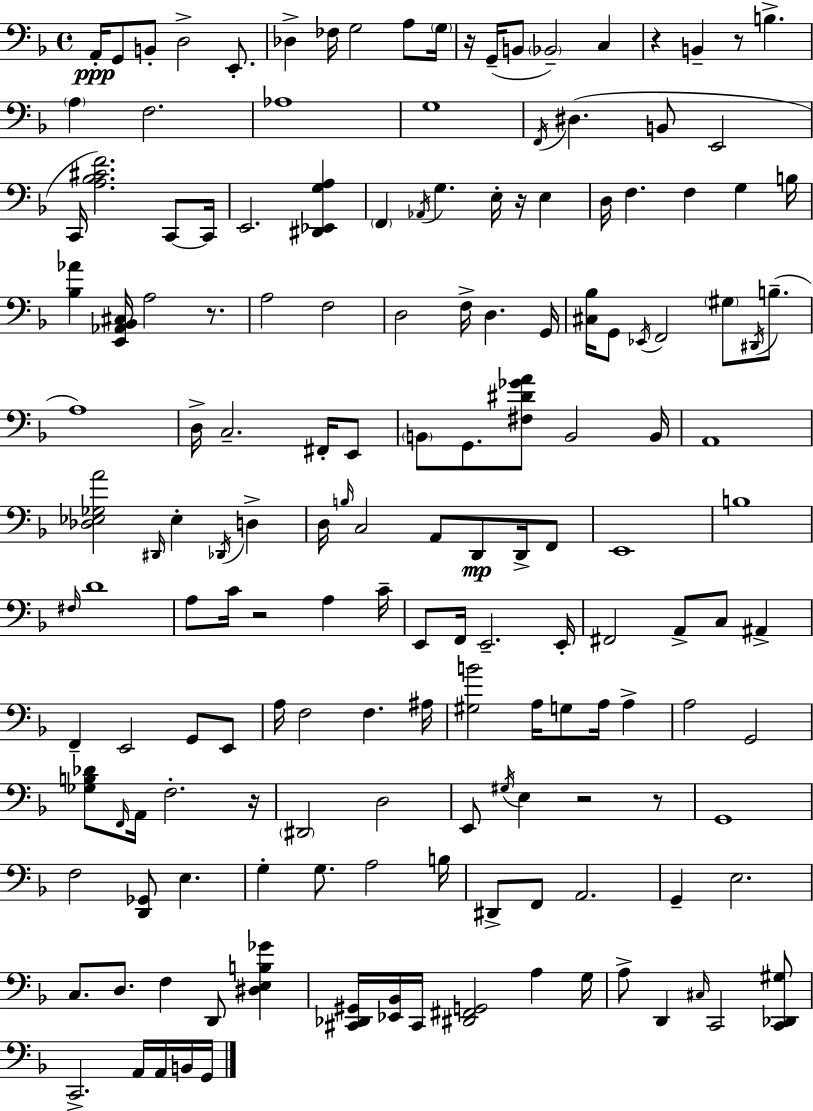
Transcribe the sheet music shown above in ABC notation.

X:1
T:
M:C
L:1/8
K:Dm clef=bass
!ppp!.A,,/2 G,, .=B,, !accent!D,4 .E,,3/2 | !accent!_D,2 _F,/2 G,4 A, G,/2 | z/2 (!tenuto!G,,/2 =B,, !tenuto!_B,,4) C,2 | z2 !tenuto!=B,,2 z !accent!=B,3 |
A,2 F,6 | _A,8 | G,8 | {/F,,/2} (^D,3 =B,, E,,4 |
C,,/2 [A,B,^CF]6) =C,,- =C,,/2 | E,,6 [^D,,_E,,G,A,]2 | F,,2 {/_A,,/2} G,3 .E,/2 z/2 E,2 | D,/2 F,3 F,2 G,2 =B,/2 |
[B,_A]2 [E,,_A,,B,,^C,]/2 =A,4 z3/2 | A,4 F,4 | D,4 !accent!F,/2 D,3 G,,/2 | [^C,B,]/2 G,, {/_E,,/2} F,,4 ^G, {/^D,,/2} (!tenuto!=B,3/2 |
A,8) | !accent!D,/2 !tenuto!C,6 .^F,,/2 E,, | =B,, G,,3/2 [^F,^D_GA] =B,,4 =B,,/2 | A,,8 |
[_D,_E,_G,A]4 {^D,,/2} ._E,2 {/_D,,/2} !accent!=D,2 | D,/2 {=B,/2} C,4 A,, !mp!D,, !accent!D,,/2 F,, | E,,8 | =B,8 |
{^F,/2} D8 | A, C/2 z4 A,2 !tenuto!C/2 | E,, F,,/2 !tenuto!E,,6 .E,,/2 | ^F,,4 !accent!A,, C, !accent!^A,,2 |
!tenuto!F,,2 E,,4 G,, E,, | A,/2 F,4 F,3 ^A,/2 | [^G,=B]4 A,/2 =G, A,/2 !accent!A,2 | A,4 G,,4 |
[_G,=B,_D] {F,,/2} A,,/2 .F,6 z/2 | ^D,,4 =D,4 | E,, {/^G,/2} E,2 z4 z | G,,8 |
F,4 [D,,_G,,] E,3 | .G,2 G,3/2 A,4 =B,/2 | !accent!^D,, F,, A,,6 | !tenuto!G,,2 E,6 |
C,3/2 D,3/2 F,2 D,, [^D,E,=B,_G]2 | [^C,,_D,,^G,,]/2 [_E,,B,,]/2 ^C,,/2 [^D,,^F,,=G,,]4 A,2 =G,/2 | !accent!A, D,,2 {^C,/2} =C,,4 [=C,,_D,,^G,] | !accent!C,,6 A,,/2 A,,/2 =B,,/2 G,,/2 |]